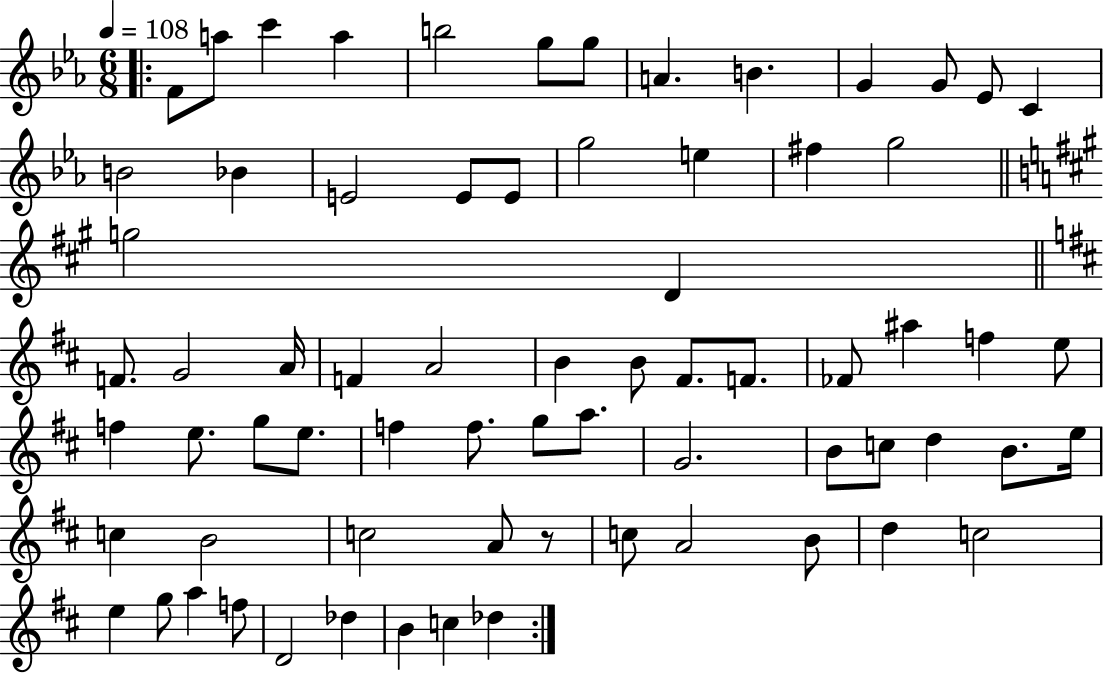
X:1
T:
M:6/8
L:1/8
Q:1/4=108
K:Eb
|: F =a c'2 =a2 | =b4 g g | =A3 =B3 | G2 G E C2 |
=B4 _B2 | =E4 =E =E | g4 =e2 | ^f2 g4 ||
K:A
=g4 D2 ||
K:D
=F3/2 G4 A/2 | =F2 A4 | B2 B F3/2 =F3/2 | _F ^a2 =f2 e |
=f2 e3/2 g e3/2 | =f2 =f3/2 g a3/2 | G6 | B =c d2 B3/2 e/2 |
=c2 B4 | =c4 A z | =c A4 B | d2 =c4 |
e2 g a2 =f | D4 _d2 | B2 =c2 _d2 :|